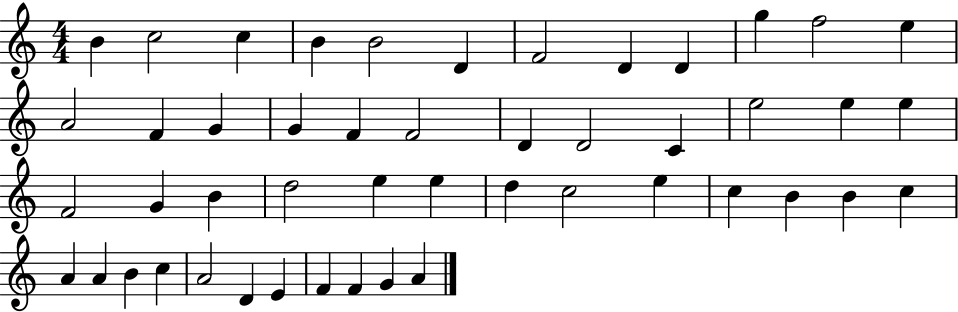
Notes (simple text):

B4/q C5/h C5/q B4/q B4/h D4/q F4/h D4/q D4/q G5/q F5/h E5/q A4/h F4/q G4/q G4/q F4/q F4/h D4/q D4/h C4/q E5/h E5/q E5/q F4/h G4/q B4/q D5/h E5/q E5/q D5/q C5/h E5/q C5/q B4/q B4/q C5/q A4/q A4/q B4/q C5/q A4/h D4/q E4/q F4/q F4/q G4/q A4/q